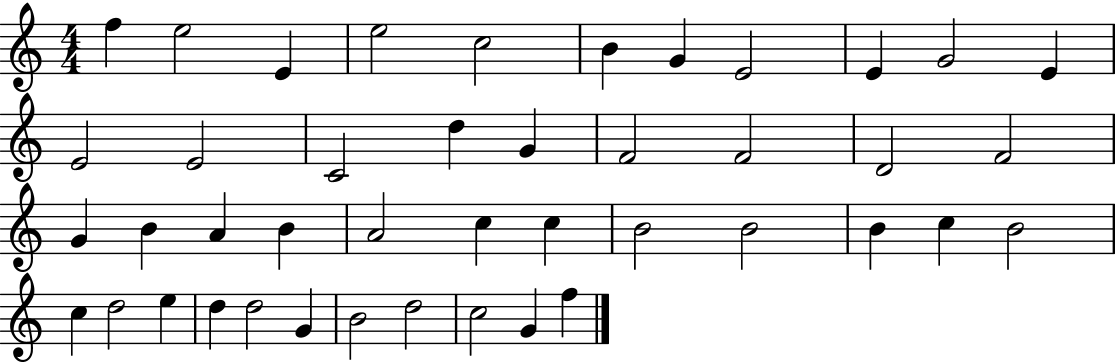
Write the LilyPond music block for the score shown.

{
  \clef treble
  \numericTimeSignature
  \time 4/4
  \key c \major
  f''4 e''2 e'4 | e''2 c''2 | b'4 g'4 e'2 | e'4 g'2 e'4 | \break e'2 e'2 | c'2 d''4 g'4 | f'2 f'2 | d'2 f'2 | \break g'4 b'4 a'4 b'4 | a'2 c''4 c''4 | b'2 b'2 | b'4 c''4 b'2 | \break c''4 d''2 e''4 | d''4 d''2 g'4 | b'2 d''2 | c''2 g'4 f''4 | \break \bar "|."
}